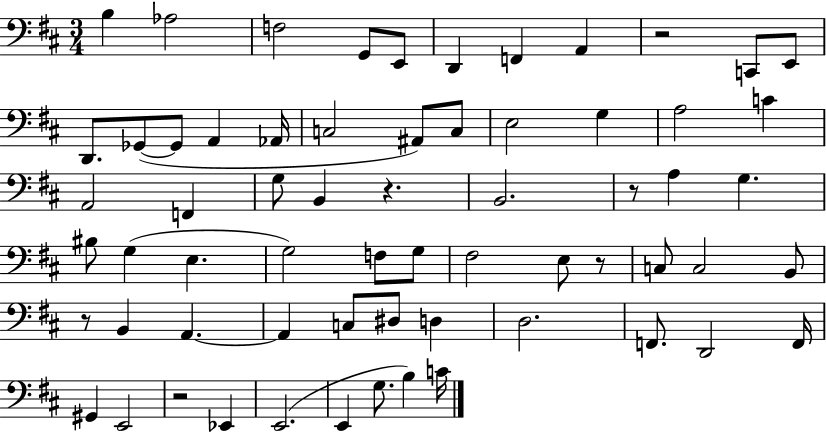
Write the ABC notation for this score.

X:1
T:
M:3/4
L:1/8
K:D clef=bass
B,2 _A,4 | =F,4 G,, E,, | D,,2 =F,,2 A,,2 | z4 =C,, E,, |
D,,3/2 (_G,,- _G,, A,,2 _A,,/2 | =C,4 ^A,,) =C, | E,4 G,2 | A,4 =C2 |
A,,4 =F,,2 | G, B,,2 z3 | B,,6 | z A,2 G,3 |
^B, (G,2 E,3 | G,4) =F, G, | F,4 E, z | =C, =C,4 B,, |
z B,,2 A,,3- | A,,2 =C, ^D, =D,2 | D,6 | =F,,3/2 D,,4 =F,,/2 |
^G,,2 E,,4 | z4 _E,,2 | (E,,6 | E,,2 G,3/2 B,2) =C/2 |]